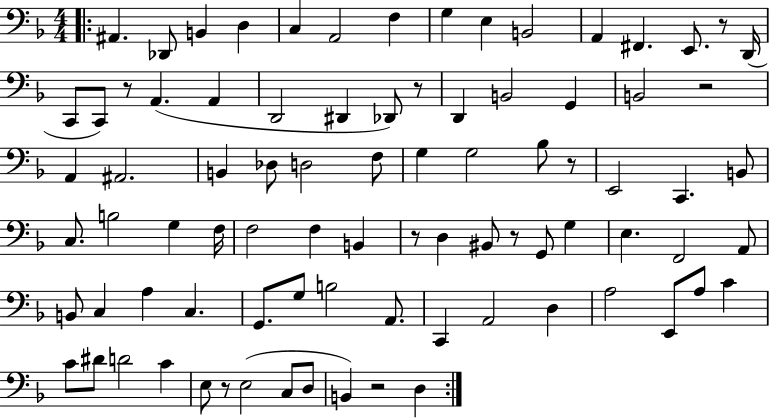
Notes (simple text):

A#2/q. Db2/e B2/q D3/q C3/q A2/h F3/q G3/q E3/q B2/h A2/q F#2/q. E2/e. R/e D2/s C2/e C2/e R/e A2/q. A2/q D2/h D#2/q Db2/e R/e D2/q B2/h G2/q B2/h R/h A2/q A#2/h. B2/q Db3/e D3/h F3/e G3/q G3/h Bb3/e R/e E2/h C2/q. B2/e C3/e. B3/h G3/q F3/s F3/h F3/q B2/q R/e D3/q B#2/e R/e G2/e G3/q E3/q. F2/h A2/e B2/e C3/q A3/q C3/q. G2/e. G3/e B3/h A2/e. C2/q A2/h D3/q A3/h E2/e A3/e C4/q C4/e D#4/e D4/h C4/q E3/e R/e E3/h C3/e D3/e B2/q R/h D3/q